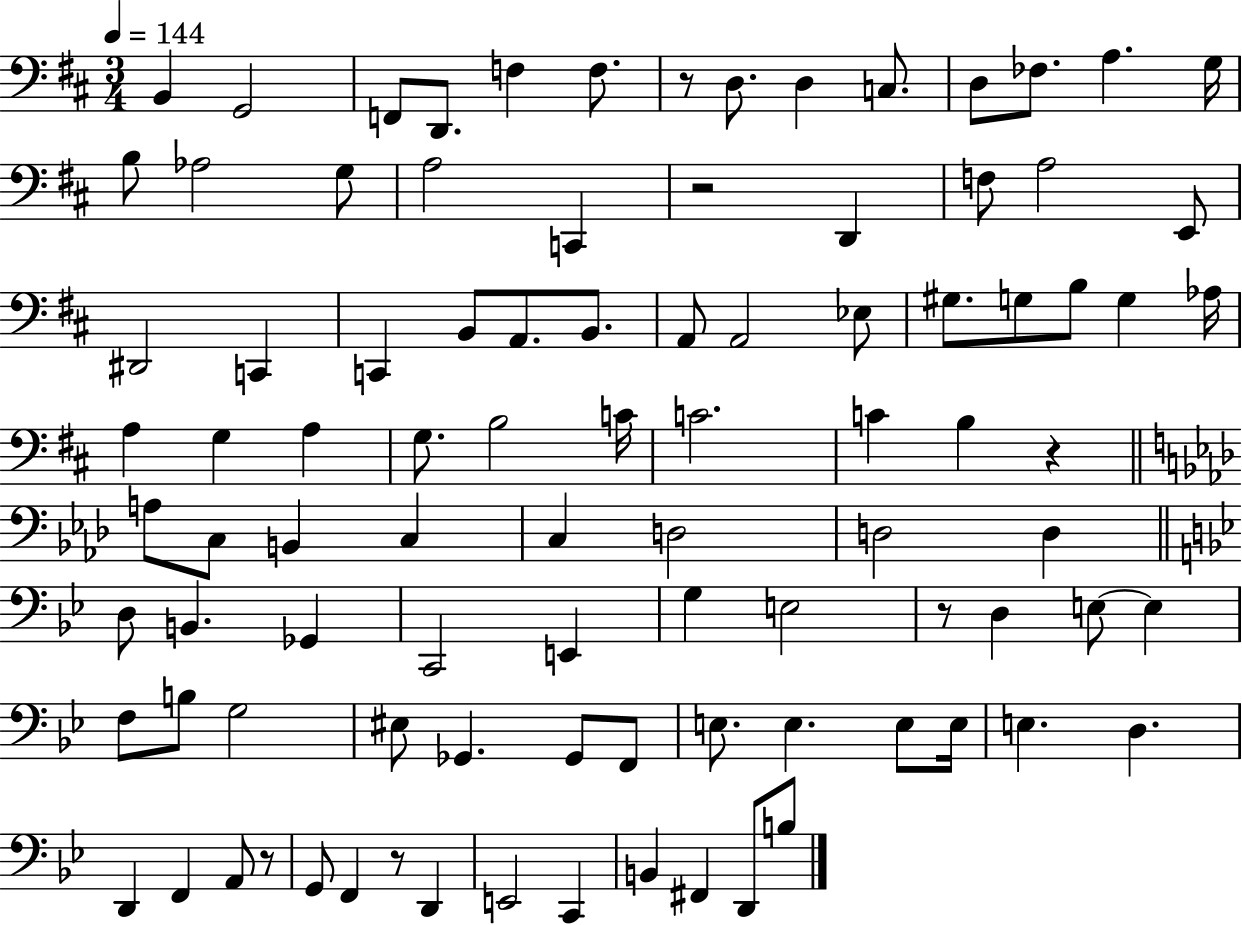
B2/q G2/h F2/e D2/e. F3/q F3/e. R/e D3/e. D3/q C3/e. D3/e Fb3/e. A3/q. G3/s B3/e Ab3/h G3/e A3/h C2/q R/h D2/q F3/e A3/h E2/e D#2/h C2/q C2/q B2/e A2/e. B2/e. A2/e A2/h Eb3/e G#3/e. G3/e B3/e G3/q Ab3/s A3/q G3/q A3/q G3/e. B3/h C4/s C4/h. C4/q B3/q R/q A3/e C3/e B2/q C3/q C3/q D3/h D3/h D3/q D3/e B2/q. Gb2/q C2/h E2/q G3/q E3/h R/e D3/q E3/e E3/q F3/e B3/e G3/h E#3/e Gb2/q. Gb2/e F2/e E3/e. E3/q. E3/e E3/s E3/q. D3/q. D2/q F2/q A2/e R/e G2/e F2/q R/e D2/q E2/h C2/q B2/q F#2/q D2/e B3/e